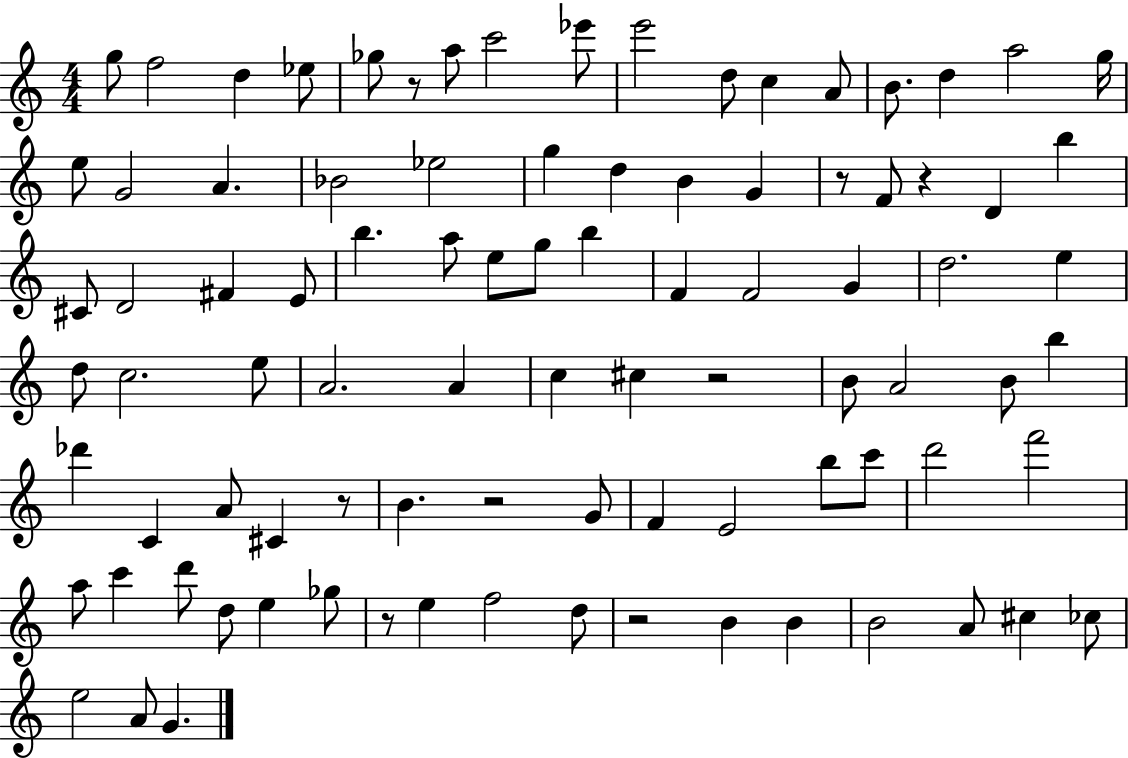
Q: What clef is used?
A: treble